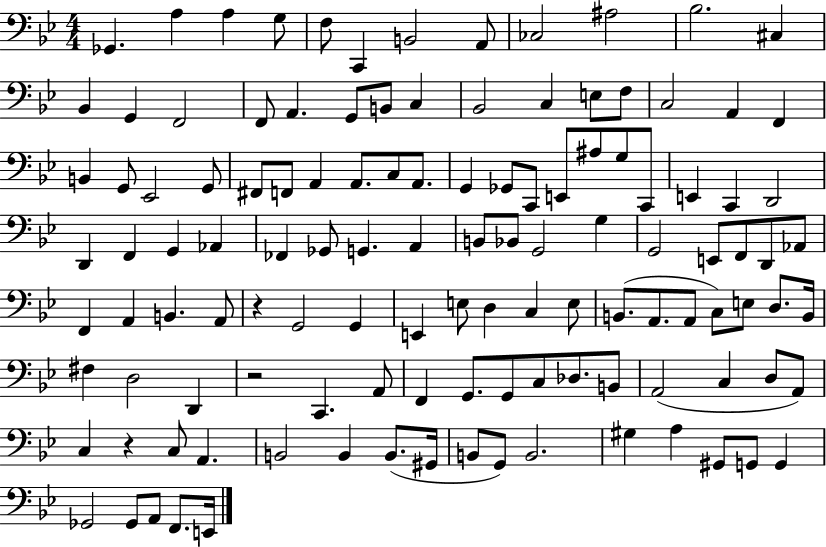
X:1
T:
M:4/4
L:1/8
K:Bb clef=bass
_G,,3 A,2 A,2 =G, | F, C,,2 =B,,4 A,, | _C,4 ^A,4 | B,6 ^C,2 |
B,,2 G,,2 F,,4 | F,, A,,3 G,, =B,, C,2 | B,,4 C,2 =E, F, | C,4 A,,2 F,,2 |
=B,,2 G,, E,,4 G,, | ^F,, =F,, A,,2 A,,3/2 C, A,,3/2 | G,,2 _G,, C,, =E,, ^A, =G, C,, | =E,,2 C,,2 D,,4 |
D,,2 F,,2 G,,2 _A,,2 | _F,,2 _G,, =G,,3 A,,2 | =B,, _B,, G,,4 G,2 | G,,4 =E,, F,, D,, _A,, |
F,,2 A,,2 =B,,3 A,, | z2 G,,4 G,,2 | =E,,2 =E, D,2 C,2 =E, | (=B,,3/2 A,,3/2 A,, C,) =E, D,3/2 =B,,/2 |
^F,2 D,4 D,,2 | z4 C,,3 A,, | F,,2 G,,3/2 G,, C, _D,3/2 =B,, | (A,,4 C,2 D, A,,) |
C,2 z2 C, A,,3 | =B,,4 =B,,2 (=B,,3/2 ^G,,/2 | =B,, G,,) =B,,6 | ^G,2 A,2 ^G,, =G,, =G,,2 |
_G,,4 _G,, A,, F,,3/2 =E,,/2 |]